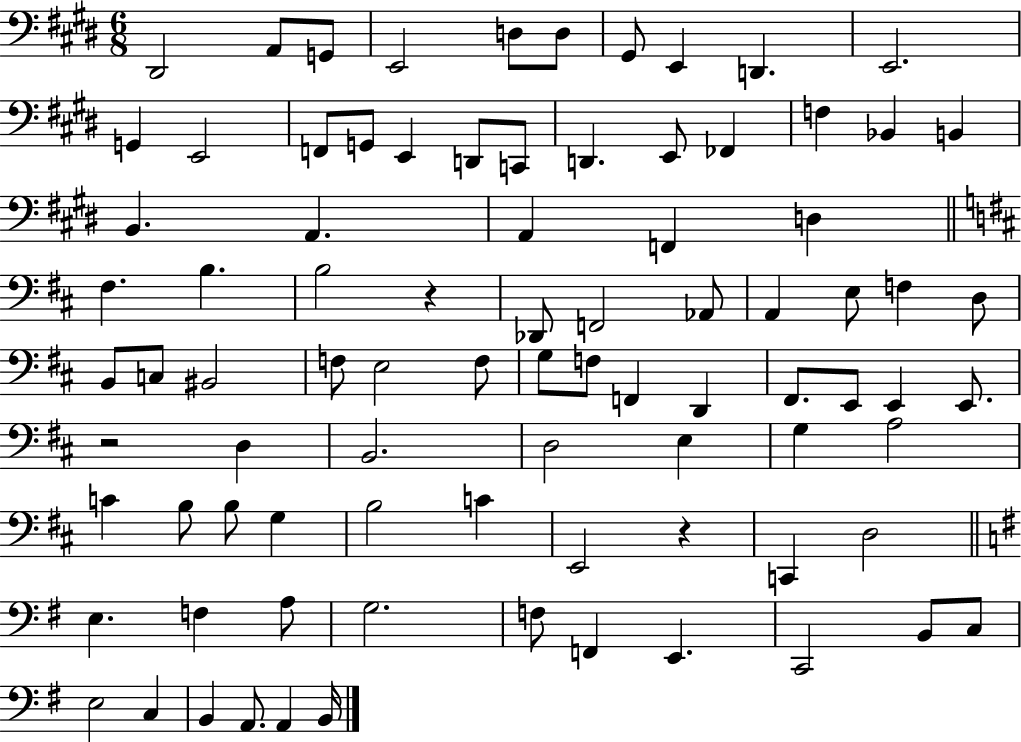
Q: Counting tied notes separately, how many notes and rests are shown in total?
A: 86